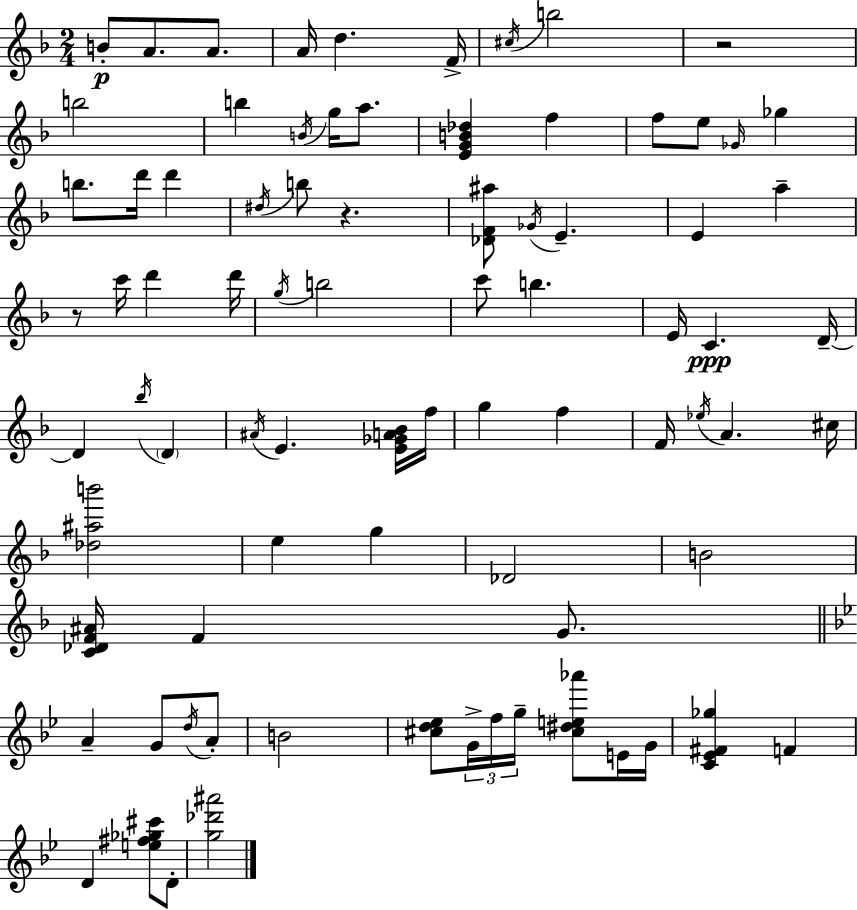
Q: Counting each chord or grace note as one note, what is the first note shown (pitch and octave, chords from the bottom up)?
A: B4